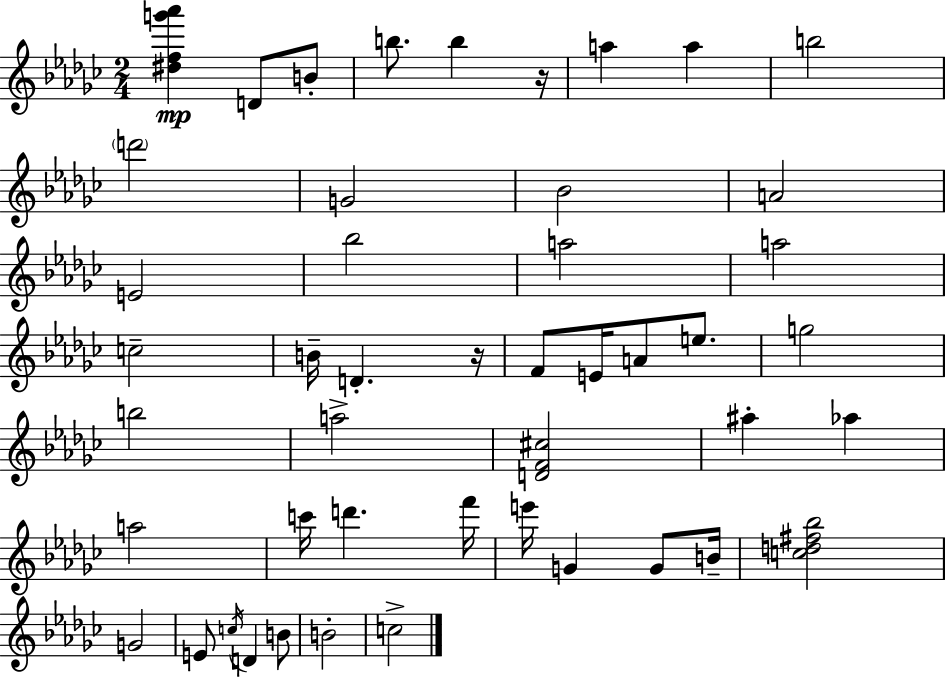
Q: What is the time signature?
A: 2/4